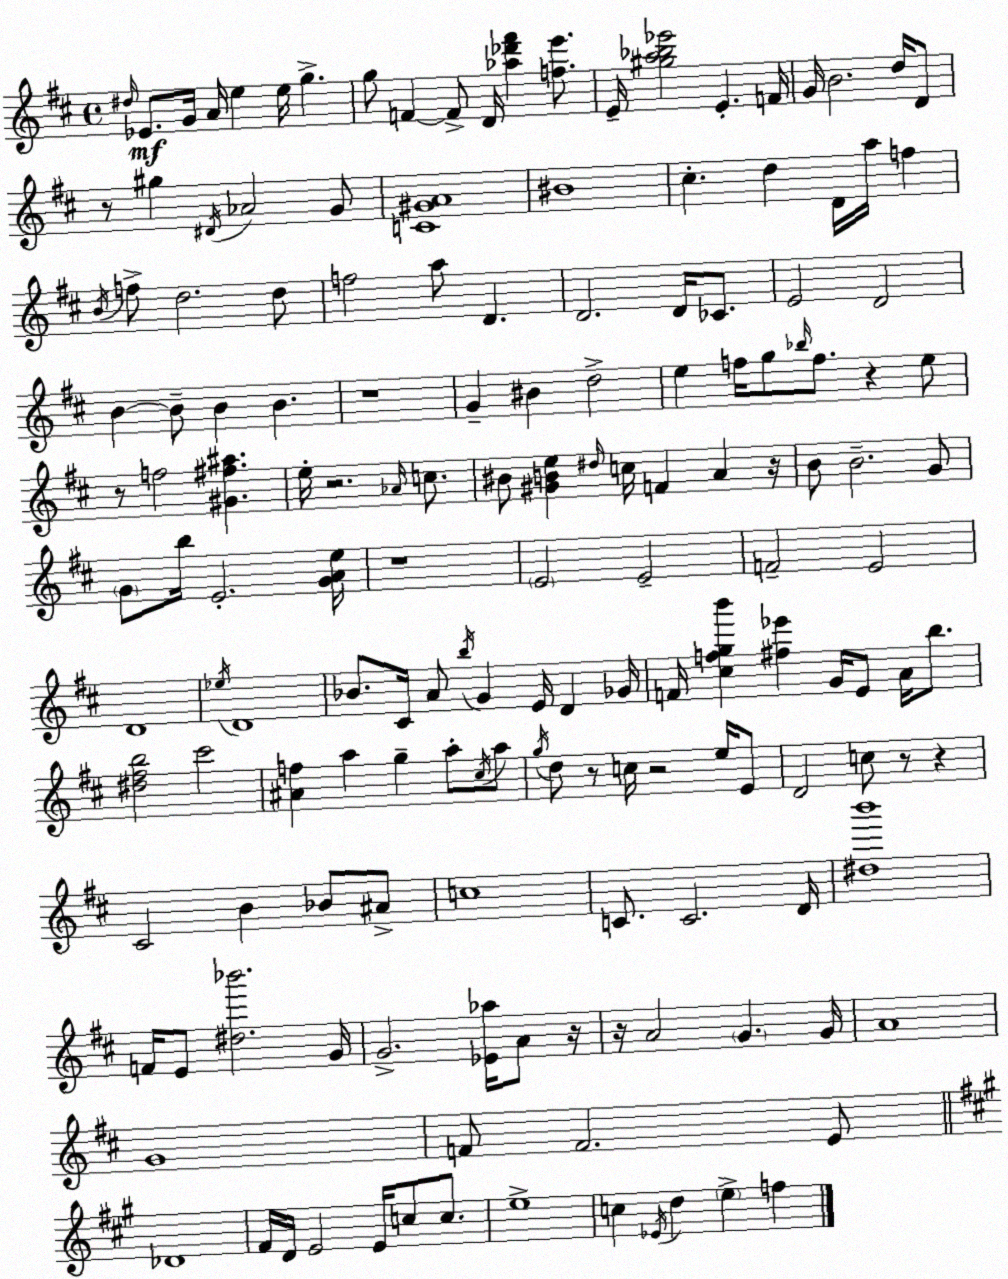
X:1
T:
M:C
L:1/8
K:D
{^d/2} !mf!_E3/2 G/2 A/2 =e2 =e/2 !accent!g3 | g =F2- !accent!=F D/2 [_a_d'^f']2 [=fe']3/2 | !tenuto!E/2 [^ga_b_e']4 .=E3 =F/2 | G/2 B6 d/2 D |
z ^g2 {/^D/2} _A4 =G | [=C^GA]8 | ^B8 | .c3 d2 D/2 a/2 =f2 |
{/B/2} !accent!=f d6 d | =f4 a D3 | D6 D/2 _C3/2 | E4 D4 |
B2- !tenuto!B B2 B3 | z8 | !tenuto!G2 ^B2 !accent!d4 | e2 =f/2 g {_b/2} =f3/2 z2 e |
z =f4 [^G^f^a]3 | .e/2 z6 {_A/2} =c3/2 | ^B [^G=Be]2 {^d/2} =c/2 =F2 A2 z/2 | B !tenuto!B6 G |
G b/2 .E6 [GAe]/2 | z8 | E4 !tenuto!E4 | !tenuto!=F4 E4 |
D8 | {/_e/2} D8 | _B3/2 C/2 A {/=b/2} G2 E/2 D2 _G/2 | =F/2 [c=fgb']2 [^f_e']2 G/2 =E A/2 b3/2 |
[^dfb]4 c'4 | [^A=f]2 =a2 !tenuto!g2 .=a {/c/2} =a | {/g/2} d z =c/2 z4 e/2 E | D4 =c z z2 |
C4 B2 _B !accent!^A | =c8 | =C3/2 =C6 D/2 | [^db']8 |
=F/2 E [^d_b']6 G/2 | !accent!G6 [_E_a]/2 =A z/2 | z/2 A4 G3 G/2 | A8 |
G8 | =F =F6 E ||
K:A
_D8 | F/2 D/2 E4 E/2 =c =c3/2 | !accent!e8 | =c2 {/_E/2} d2 !accent!=e2 =f2 |]